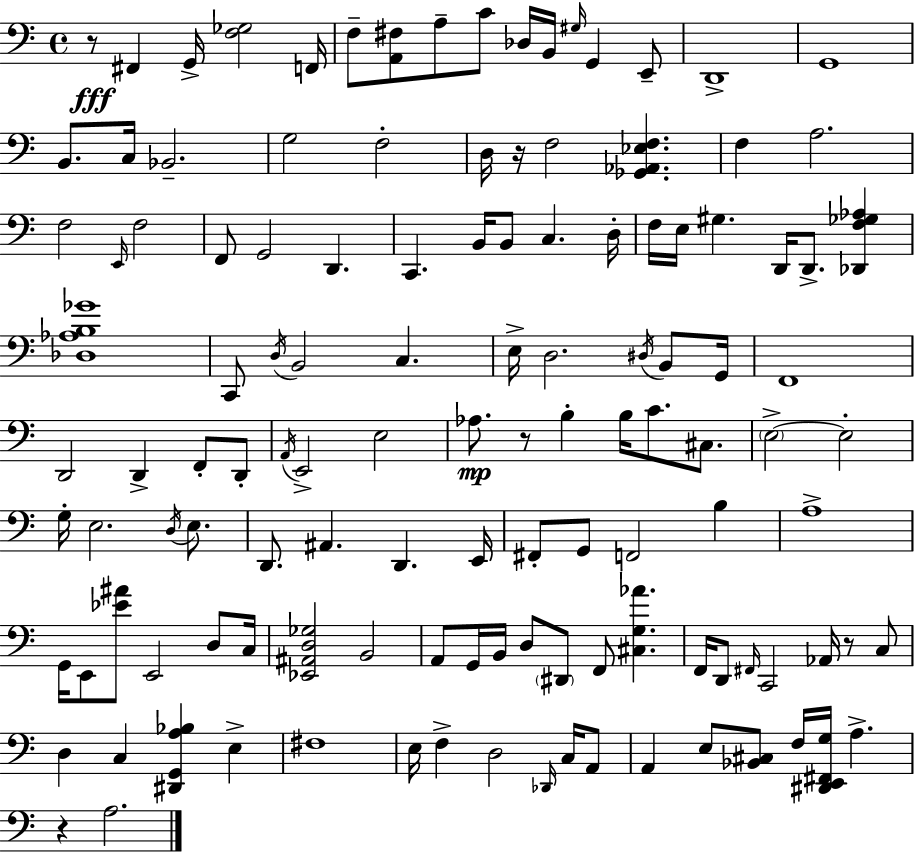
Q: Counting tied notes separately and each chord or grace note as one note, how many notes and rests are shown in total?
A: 124